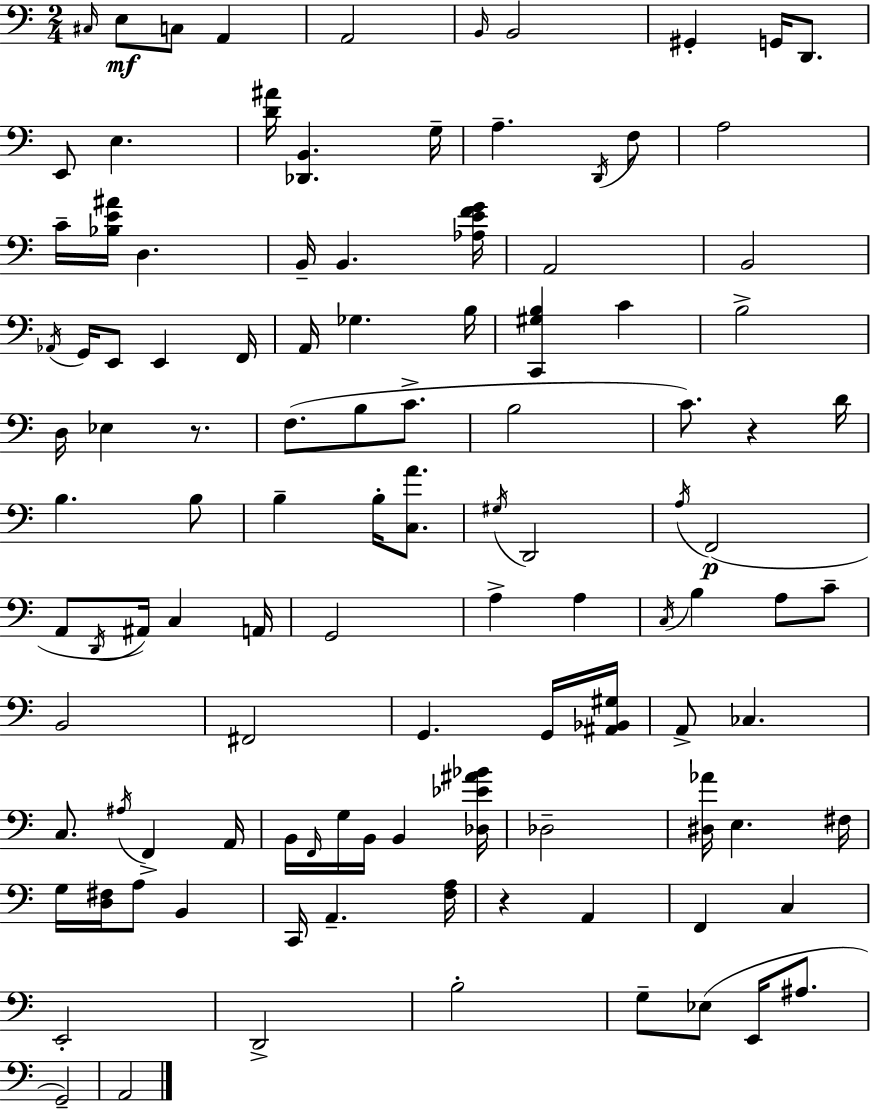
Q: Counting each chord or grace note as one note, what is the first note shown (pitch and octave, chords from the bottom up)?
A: C#3